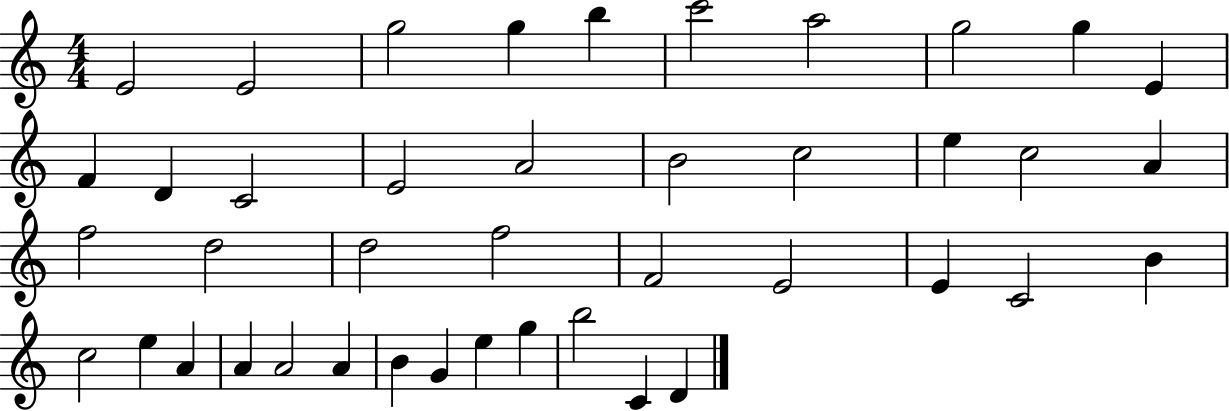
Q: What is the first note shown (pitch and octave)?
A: E4